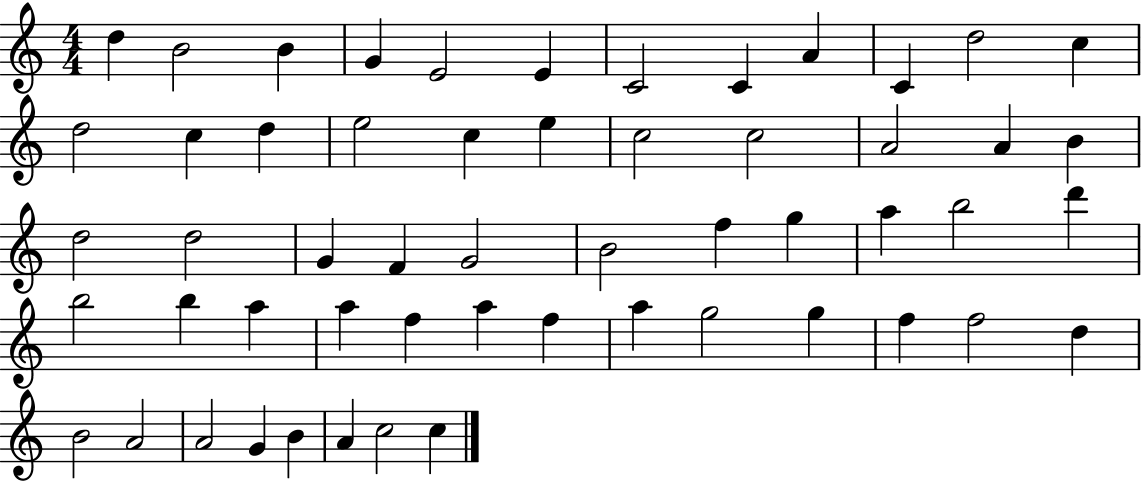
{
  \clef treble
  \numericTimeSignature
  \time 4/4
  \key c \major
  d''4 b'2 b'4 | g'4 e'2 e'4 | c'2 c'4 a'4 | c'4 d''2 c''4 | \break d''2 c''4 d''4 | e''2 c''4 e''4 | c''2 c''2 | a'2 a'4 b'4 | \break d''2 d''2 | g'4 f'4 g'2 | b'2 f''4 g''4 | a''4 b''2 d'''4 | \break b''2 b''4 a''4 | a''4 f''4 a''4 f''4 | a''4 g''2 g''4 | f''4 f''2 d''4 | \break b'2 a'2 | a'2 g'4 b'4 | a'4 c''2 c''4 | \bar "|."
}